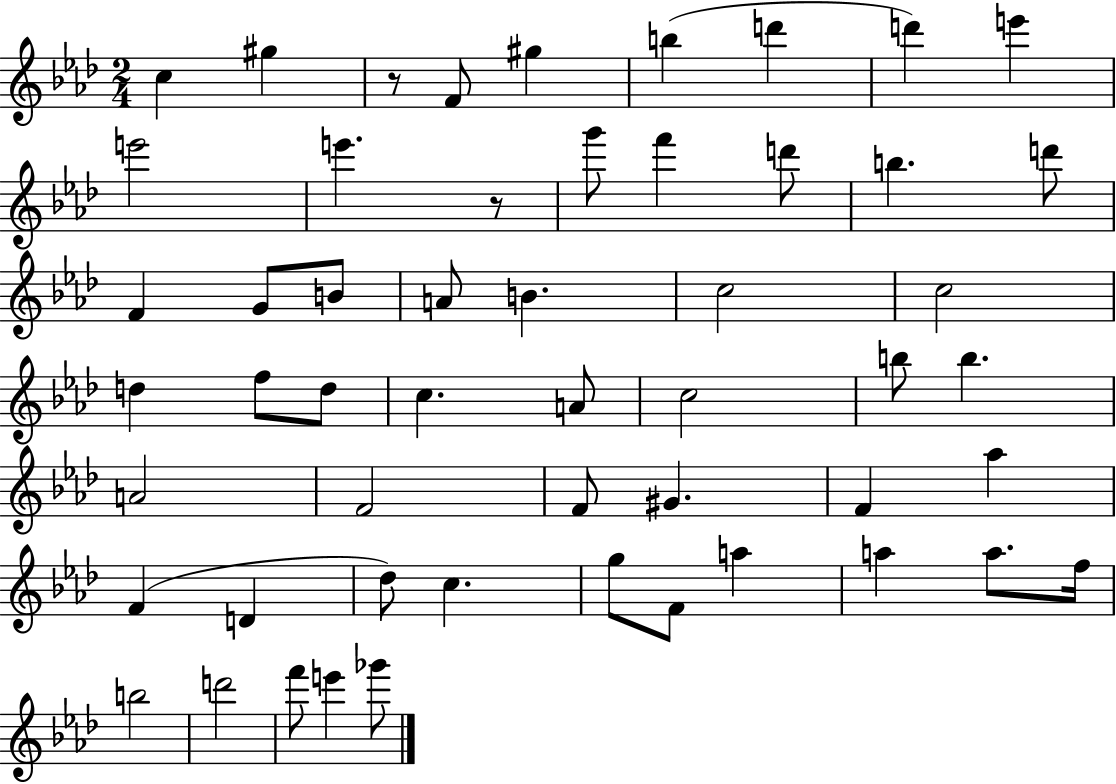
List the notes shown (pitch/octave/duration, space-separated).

C5/q G#5/q R/e F4/e G#5/q B5/q D6/q D6/q E6/q E6/h E6/q. R/e G6/e F6/q D6/e B5/q. D6/e F4/q G4/e B4/e A4/e B4/q. C5/h C5/h D5/q F5/e D5/e C5/q. A4/e C5/h B5/e B5/q. A4/h F4/h F4/e G#4/q. F4/q Ab5/q F4/q D4/q Db5/e C5/q. G5/e F4/e A5/q A5/q A5/e. F5/s B5/h D6/h F6/e E6/q Gb6/e